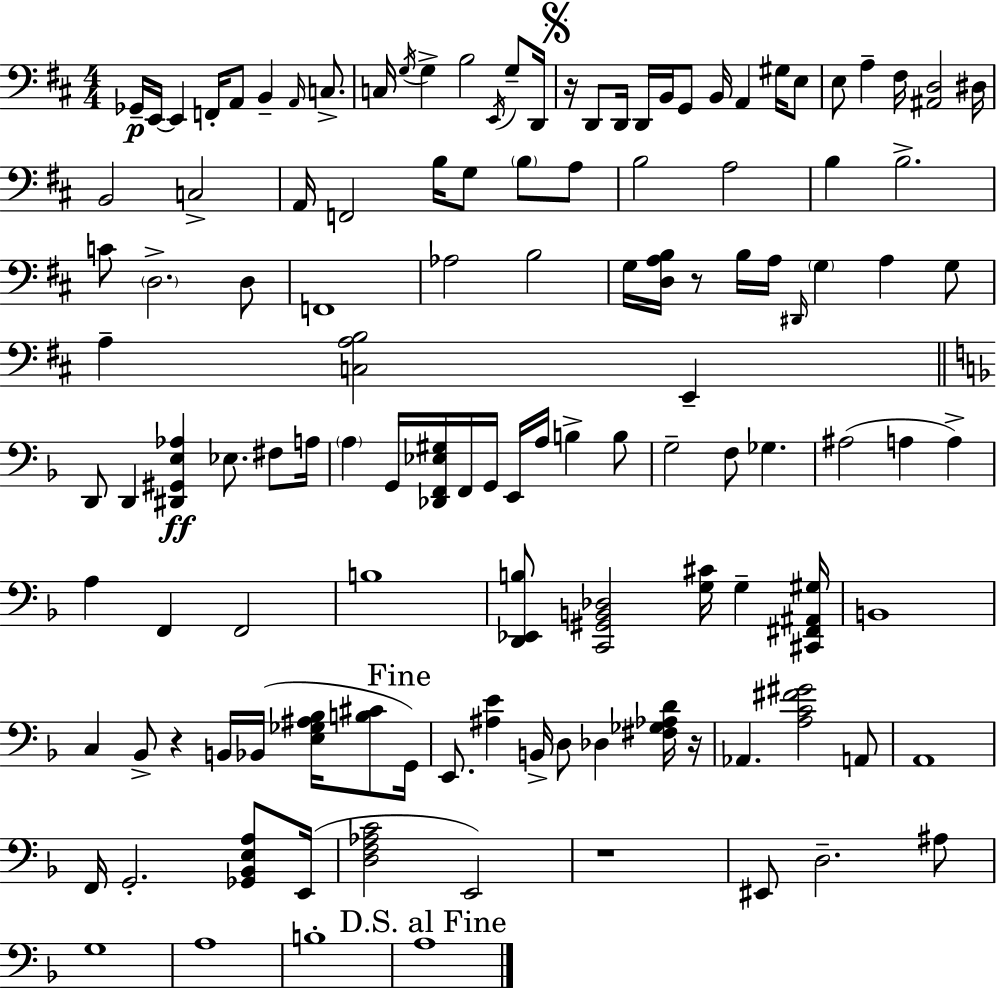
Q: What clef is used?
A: bass